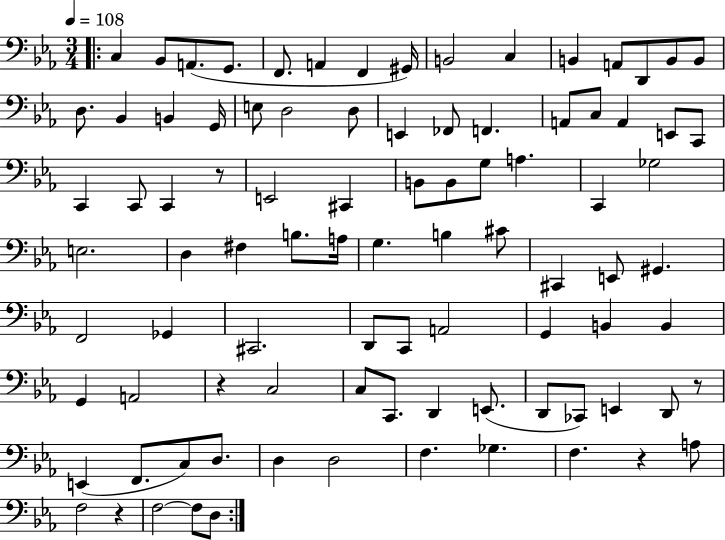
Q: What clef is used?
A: bass